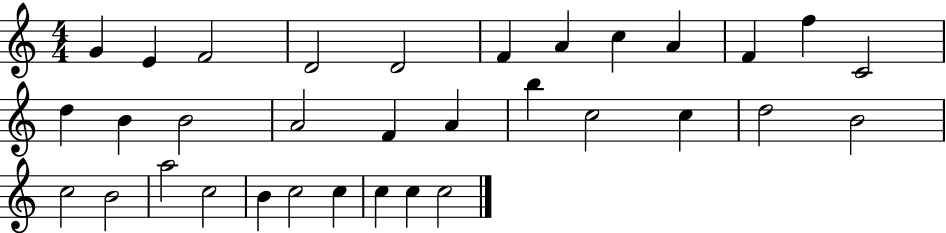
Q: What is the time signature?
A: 4/4